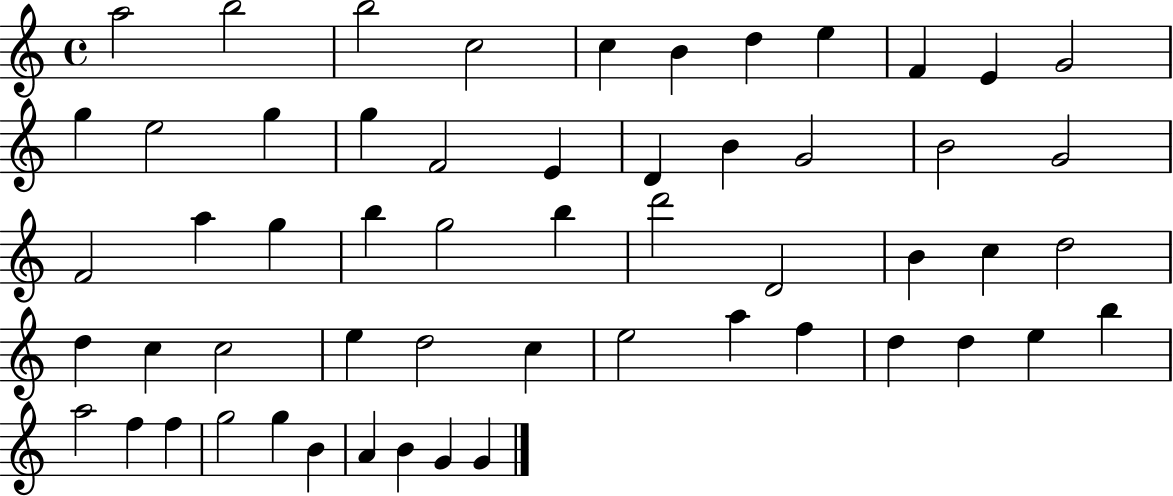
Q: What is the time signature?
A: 4/4